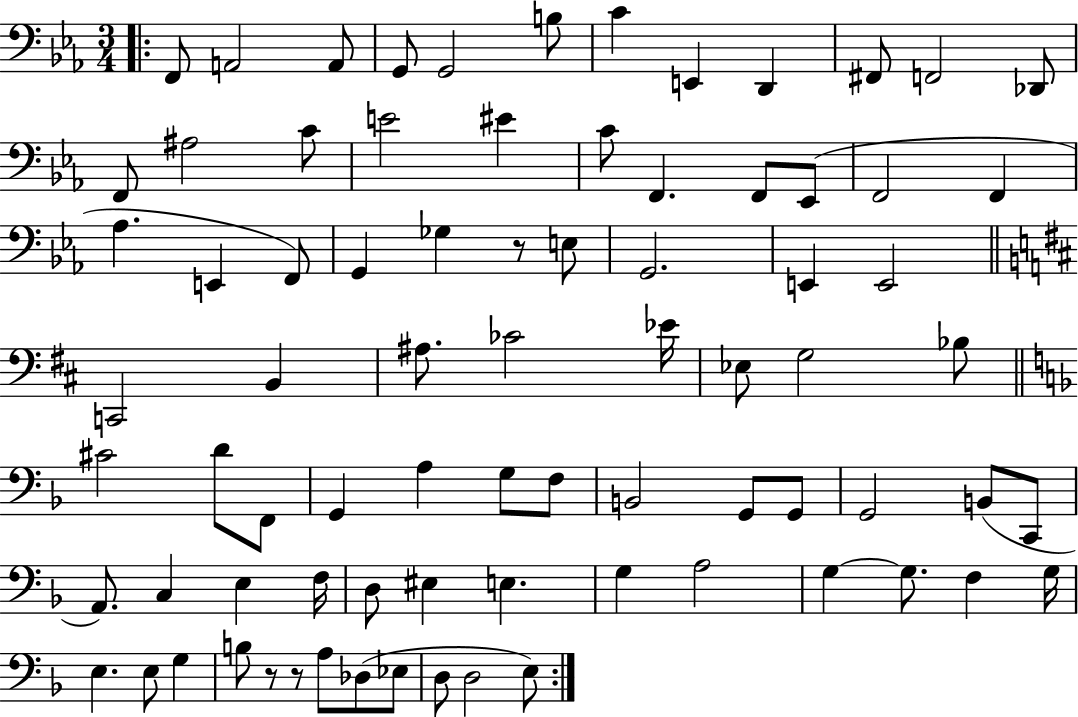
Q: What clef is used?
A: bass